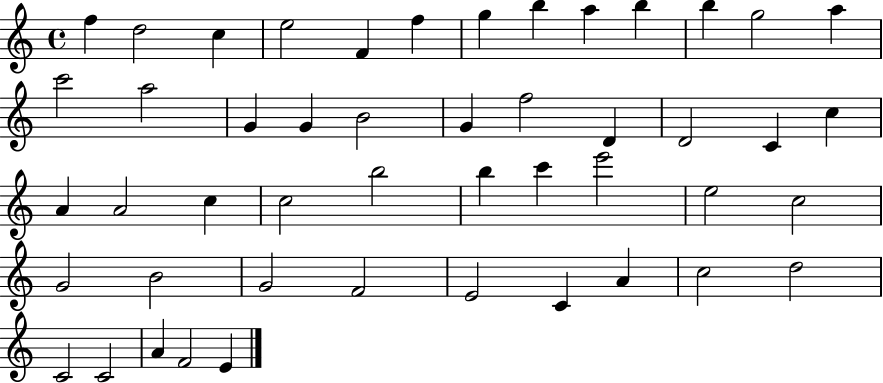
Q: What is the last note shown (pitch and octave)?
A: E4